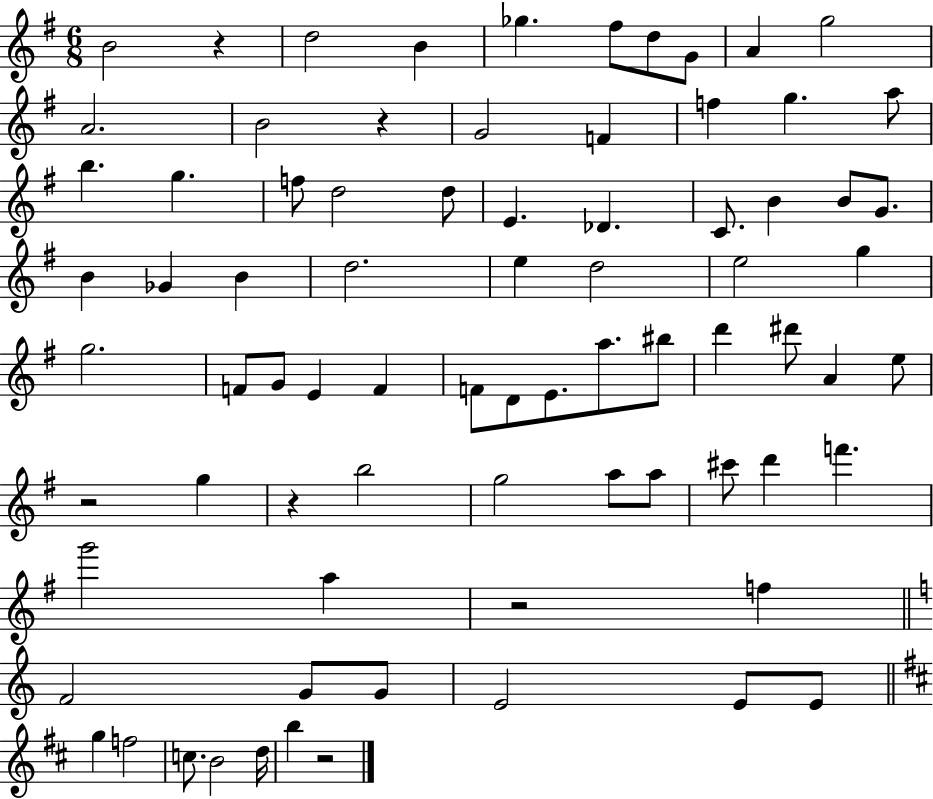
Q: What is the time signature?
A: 6/8